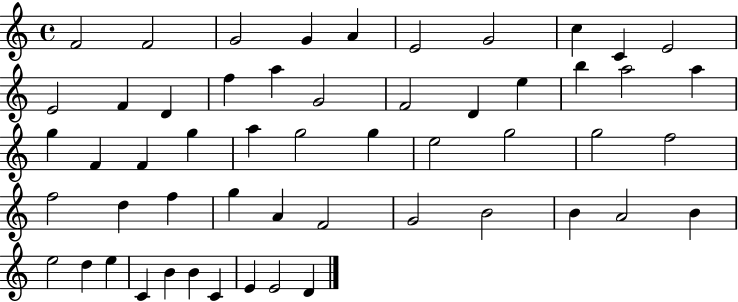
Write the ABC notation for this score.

X:1
T:
M:C
L:1/8
K:C
F4 F4 | G4 G2 A2 | E4 G4 | c2 C2 E4 |
E4 F2 D2 | f2 a2 G4 | F4 D2 e2 | b2 a4 a2 |
g2 F2 F2 g2 | a2 g4 g2 | e4 g4 | g4 f4 |
f4 d2 f2 | g2 A2 F4 | G4 B4 | B2 A4 B2 |
e4 d2 e2 | C2 B2 B2 C2 | E2 E4 D2 |]